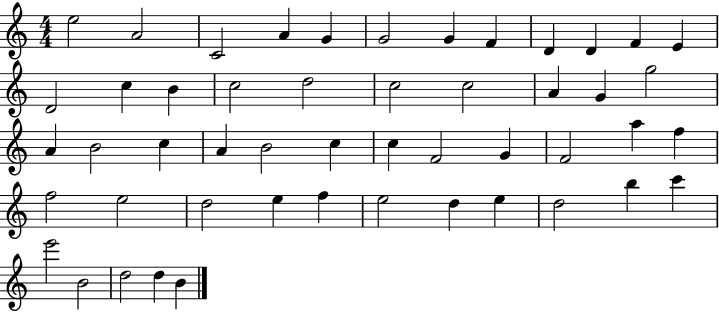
E5/h A4/h C4/h A4/q G4/q G4/h G4/q F4/q D4/q D4/q F4/q E4/q D4/h C5/q B4/q C5/h D5/h C5/h C5/h A4/q G4/q G5/h A4/q B4/h C5/q A4/q B4/h C5/q C5/q F4/h G4/q F4/h A5/q F5/q F5/h E5/h D5/h E5/q F5/q E5/h D5/q E5/q D5/h B5/q C6/q E6/h B4/h D5/h D5/q B4/q